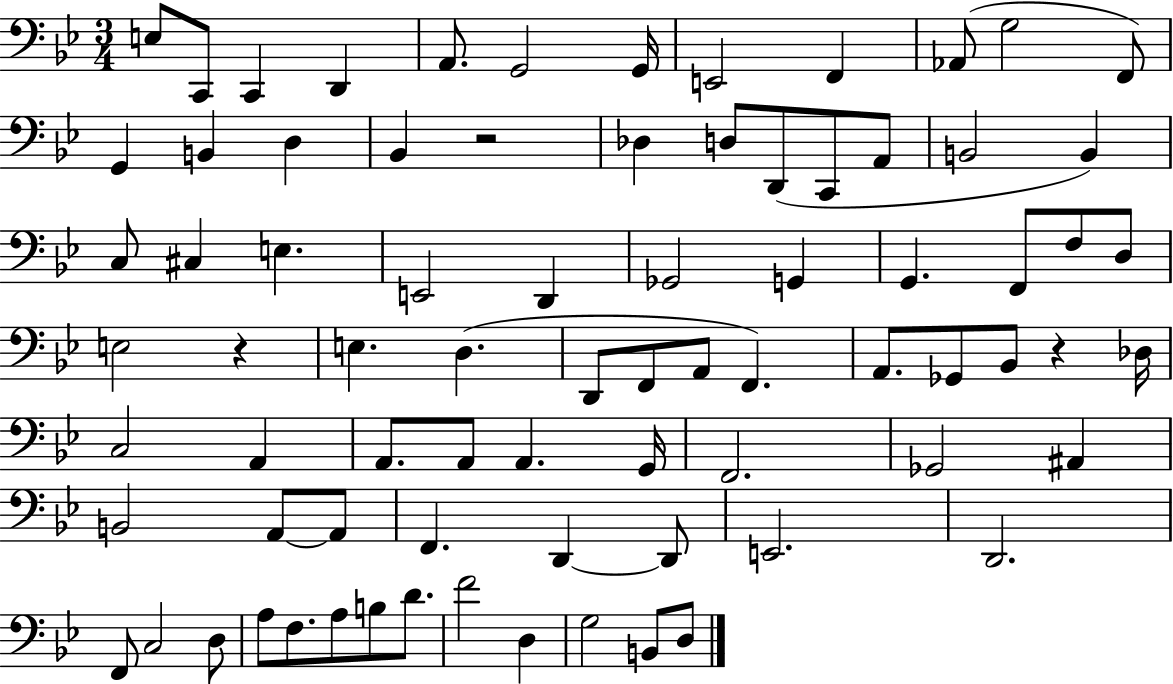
{
  \clef bass
  \numericTimeSignature
  \time 3/4
  \key bes \major
  e8 c,8 c,4 d,4 | a,8. g,2 g,16 | e,2 f,4 | aes,8( g2 f,8) | \break g,4 b,4 d4 | bes,4 r2 | des4 d8 d,8( c,8 a,8 | b,2 b,4) | \break c8 cis4 e4. | e,2 d,4 | ges,2 g,4 | g,4. f,8 f8 d8 | \break e2 r4 | e4. d4.( | d,8 f,8 a,8 f,4.) | a,8. ges,8 bes,8 r4 des16 | \break c2 a,4 | a,8. a,8 a,4. g,16 | f,2. | ges,2 ais,4 | \break b,2 a,8~ a,8 | f,4. d,4~ d,8 | e,2. | d,2. | \break f,8 c2 d8 | a8 f8. a8 b8 d'8. | f'2 d4 | g2 b,8 d8 | \break \bar "|."
}